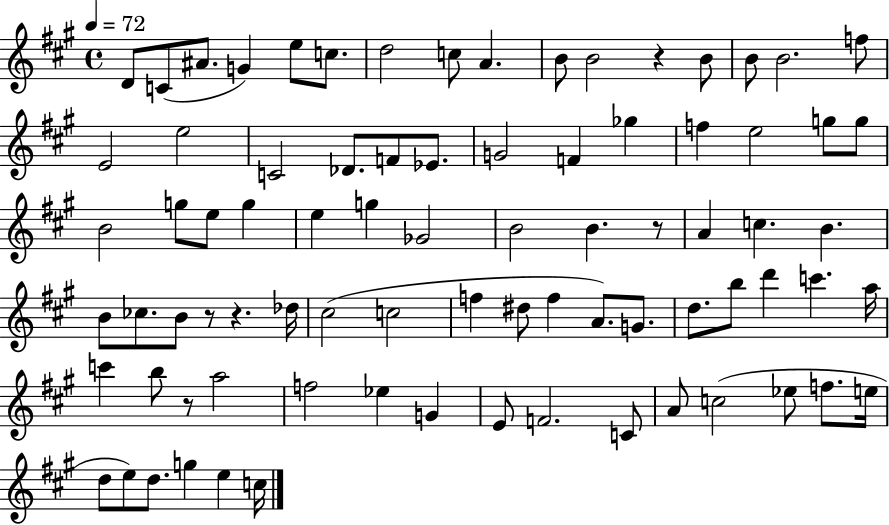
{
  \clef treble
  \time 4/4
  \defaultTimeSignature
  \key a \major
  \tempo 4 = 72
  d'8 c'8( ais'8. g'4) e''8 c''8. | d''2 c''8 a'4. | b'8 b'2 r4 b'8 | b'8 b'2. f''8 | \break e'2 e''2 | c'2 des'8. f'8 ees'8. | g'2 f'4 ges''4 | f''4 e''2 g''8 g''8 | \break b'2 g''8 e''8 g''4 | e''4 g''4 ges'2 | b'2 b'4. r8 | a'4 c''4. b'4. | \break b'8 ces''8. b'8 r8 r4. des''16 | cis''2( c''2 | f''4 dis''8 f''4 a'8.) g'8. | d''8. b''8 d'''4 c'''4. a''16 | \break c'''4 b''8 r8 a''2 | f''2 ees''4 g'4 | e'8 f'2. c'8 | a'8 c''2( ees''8 f''8. e''16 | \break d''8 e''8) d''8. g''4 e''4 c''16 | \bar "|."
}